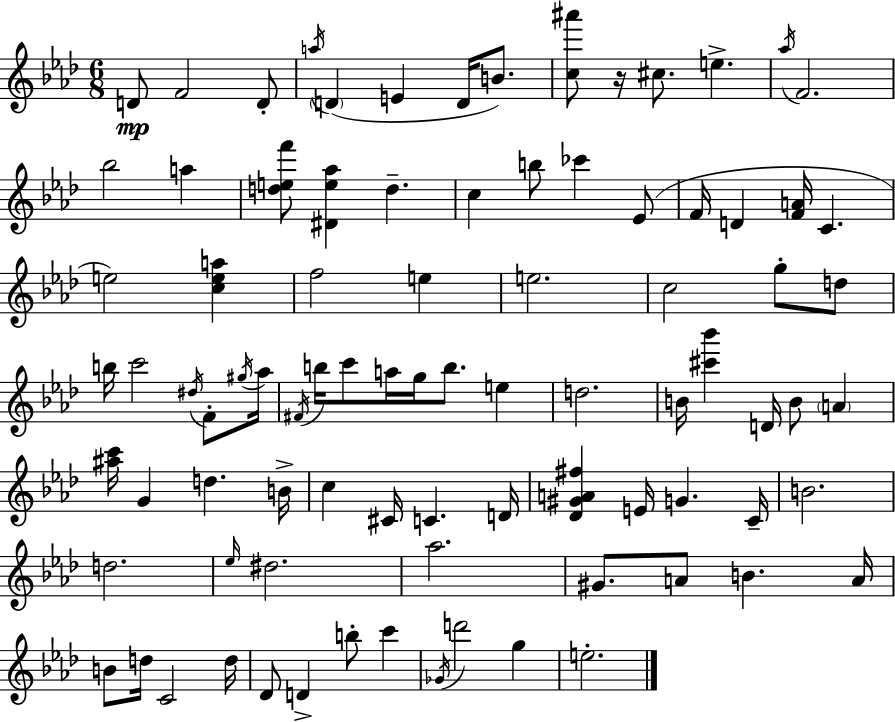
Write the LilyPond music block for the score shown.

{
  \clef treble
  \numericTimeSignature
  \time 6/8
  \key f \minor
  d'8\mp f'2 d'8-. | \acciaccatura { a''16 }( \parenthesize d'4 e'4 d'16 b'8.) | <c'' ais'''>8 r16 cis''8. e''4.-> | \acciaccatura { aes''16 } f'2. | \break bes''2 a''4 | <d'' e'' f'''>8 <dis' e'' aes''>4 d''4.-- | c''4 b''8 ces'''4 ees'8( | f'16 d'4 <f' a'>16 c'4. | \break e''2) <c'' e'' a''>4 | f''2 e''4 | e''2. | c''2 g''8-. d''8 | \break b''16 c'''2 \acciaccatura { dis''16 } f'8-. \acciaccatura { gis''16 } aes''16 | \acciaccatura { fis'16 } b''16 c'''8 a''16 g''16 b''8. e''4 | d''2. | b'16 <cis''' bes'''>4 d'16 b'8 \parenthesize a'4 | \break <ais'' c'''>16 g'4 d''4. b'16-> | c''4 cis'16 c'4. d'16 | <des' gis' a' fis''>4 e'16 g'4. c'16-- | b'2. | \break d''2. | \grace { ees''16 } dis''2. | aes''2. | gis'8. a'8 b'4. a'16 | \break b'8 d''16 c'2 d''16 | des'8 d'4-> b''8-. c'''4 | \acciaccatura { ges'16 } d'''2 g''4 | e''2.-. | \break \bar "|."
}